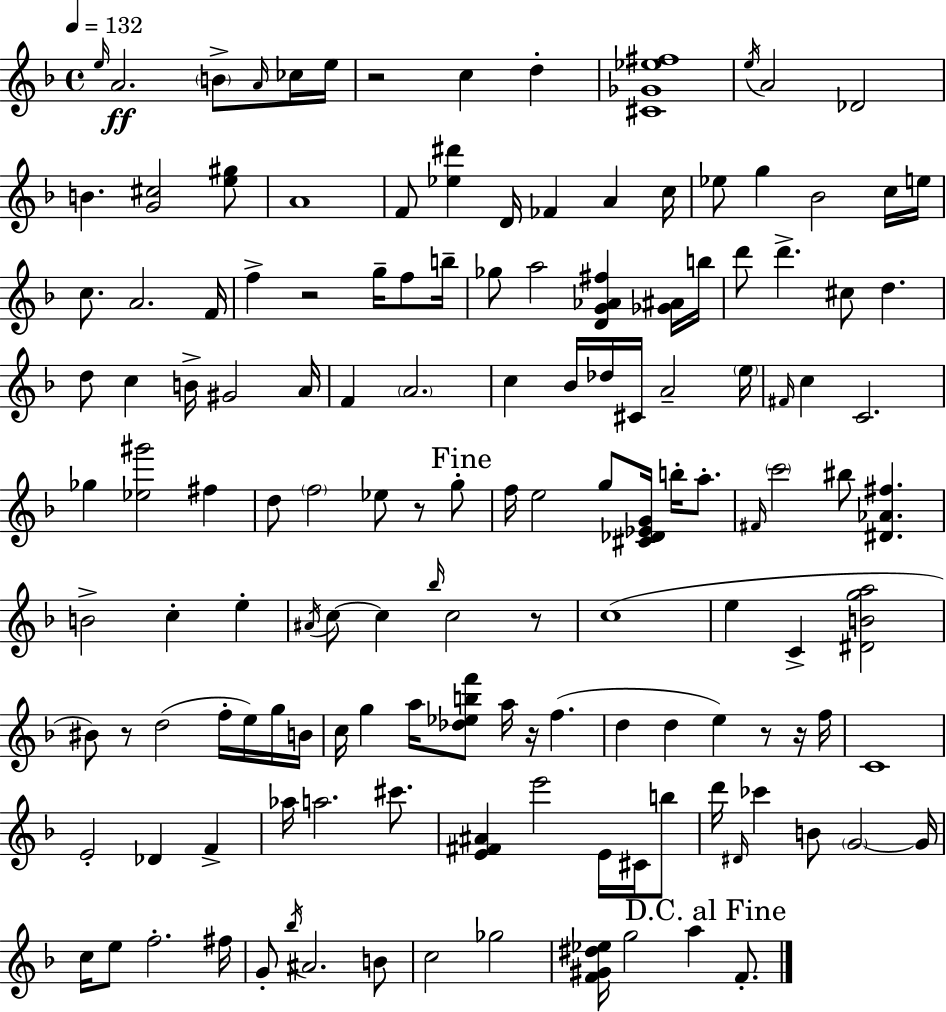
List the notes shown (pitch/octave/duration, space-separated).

{E5/s} A4/h. B4/e {A4/s} Cb5/s E5/s R/h C5/q D5/q [C#4,Gb4,Eb5,F#5]/w {E5/s} A4/h Db4/h B4/q. [G4,C#5]/h [E5,G#5]/e A4/w F4/e [Eb5,D#6]/q D4/s Fb4/q A4/q C5/s Eb5/e G5/q Bb4/h C5/s E5/s C5/e. A4/h. F4/s F5/q R/h G5/s F5/e B5/s Gb5/e A5/h [D4,G4,Ab4,F#5]/q [Gb4,A#4]/s B5/s D6/e D6/q. C#5/e D5/q. D5/e C5/q B4/s G#4/h A4/s F4/q A4/h. C5/q Bb4/s Db5/s C#4/s A4/h E5/s {F#4/s} C5/q C4/h. Gb5/q [Eb5,G#6]/h F#5/q D5/e F5/h Eb5/e R/e G5/e F5/s E5/h G5/e [C#4,Db4,Eb4,G4]/s B5/s A5/e. {F#4/s} C6/h B#5/e [D#4,Ab4,F#5]/q. B4/h C5/q E5/q {A#4/s} C5/e C5/q {Bb5/s} C5/h R/e C5/w E5/q C4/q [D#4,B4,G5,A5]/h B#4/e R/e D5/h F5/s E5/s G5/s B4/s C5/s G5/q A5/s [Db5,Eb5,B5,F6]/e A5/s R/s F5/q. D5/q D5/q E5/q R/e R/s F5/s C4/w E4/h Db4/q F4/q Ab5/s A5/h. C#6/e. [E4,F#4,A#4]/q E6/h E4/s C#4/s B5/e D6/s {D#4/s} Cb6/q B4/e G4/h G4/s C5/s E5/e F5/h. F#5/s G4/e {Bb5/s} A#4/h. B4/e C5/h Gb5/h [F4,G#4,D#5,Eb5]/s G5/h A5/q F4/e.